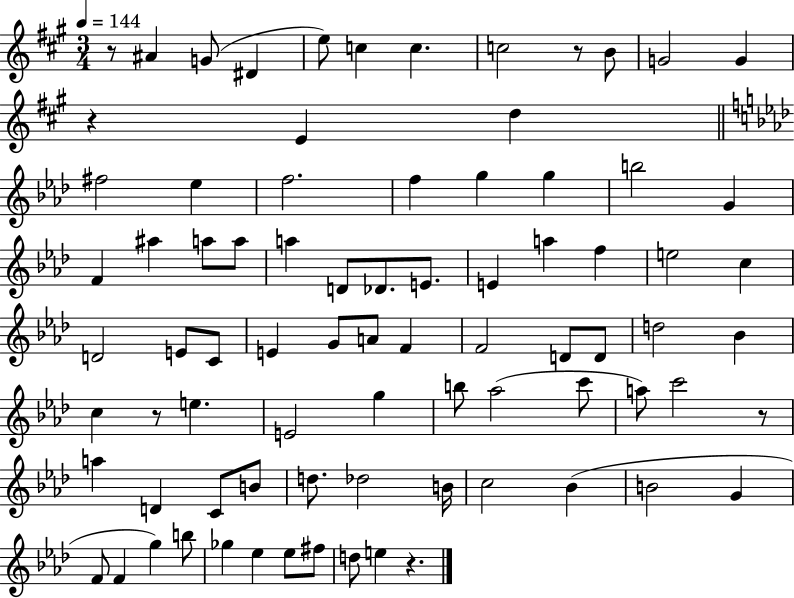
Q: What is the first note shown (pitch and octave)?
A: A#4